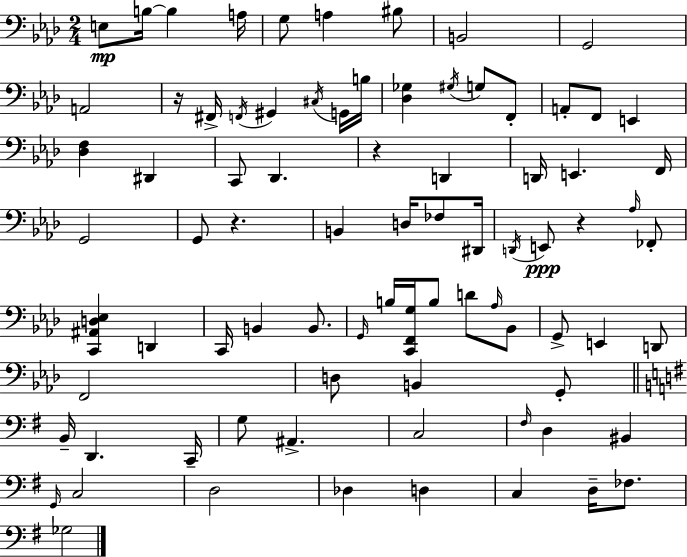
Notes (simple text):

E3/e B3/s B3/q A3/s G3/e A3/q B#3/e B2/h G2/h A2/h R/s F#2/s {F2/s} G#2/q {C#3/s} G2/s B3/s [Db3,Gb3]/q {G#3/s} G3/e F2/e A2/e F2/e E2/q [Db3,F3]/q D#2/q C2/e Db2/q. R/q D2/q D2/s E2/q. F2/s G2/h G2/e R/q. B2/q D3/s Fb3/e D#2/s {D2/s} E2/e R/q {Ab3/s} Fb2/e [C2,A#2,D3,Eb3]/q D2/q C2/s B2/q B2/e. {G2/s} B3/s [C2,F2,G3]/s B3/e D4/e {Ab3/s} Bb2/e G2/e E2/q D2/e F2/h D3/e B2/q G2/e B2/s D2/q. C2/s G3/e A#2/q. C3/h {F#3/s} D3/q B#2/q {G2/s} C3/h D3/h Db3/q D3/q C3/q D3/s Fb3/e. Gb3/h